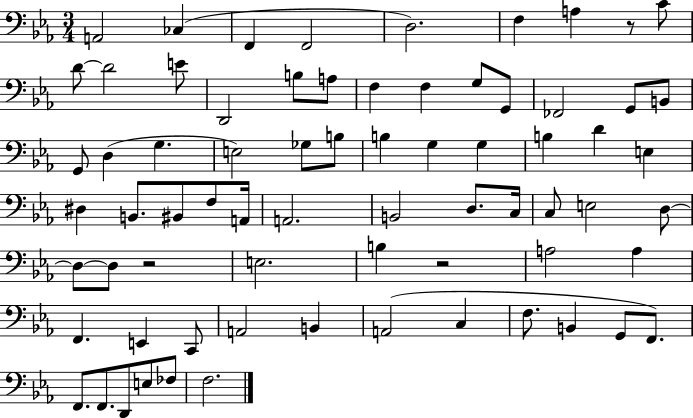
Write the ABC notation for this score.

X:1
T:
M:3/4
L:1/8
K:Eb clef=bass
=A,,4 (_C,2 | F,,2 F,,4 | D,6) | F,2 =A,2 z C |
D- D4 =E | D,,4 =B, =A, | F,2 F,2 G, G,, | _F,,4 G,, =B,, |
G,, (D,2 G,3 | =E,4) _G, =B, | =B,2 G,2 G,2 | =B,2 D2 =E,2 |
^D,2 =B,,3/2 ^B,, F, =A,,/2 | =A,,6 | =B,,4 D,3/2 C,/2 | C, =E,4 D,- |
D,- D, z4 | =E,6 | =B,2 z4 | =A,4 =A,2 |
F,,3 =E,,2 C,, | =A,,4 =B,,2 | (=A,,4 C,2 | F,3/2 =B,,2 G,, F,,3/2) |
F,,3/2 F,,3/2 D,, =E, _F, | F,6 |]